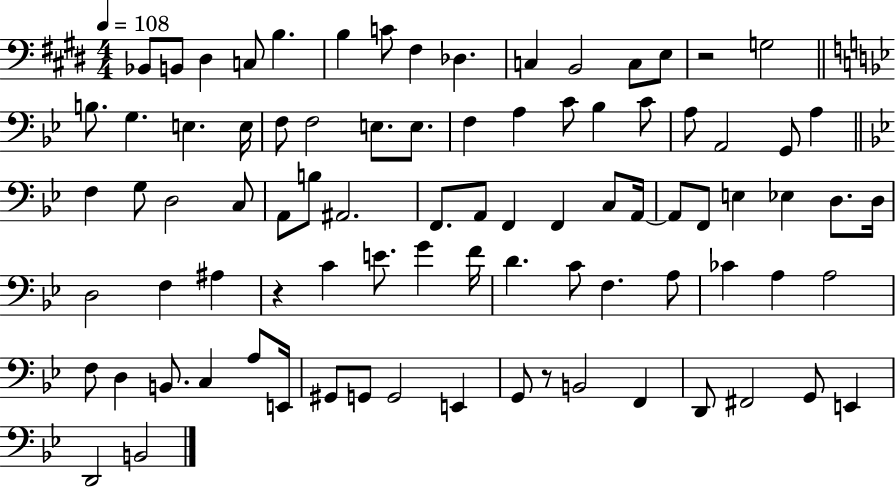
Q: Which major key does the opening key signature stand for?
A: E major